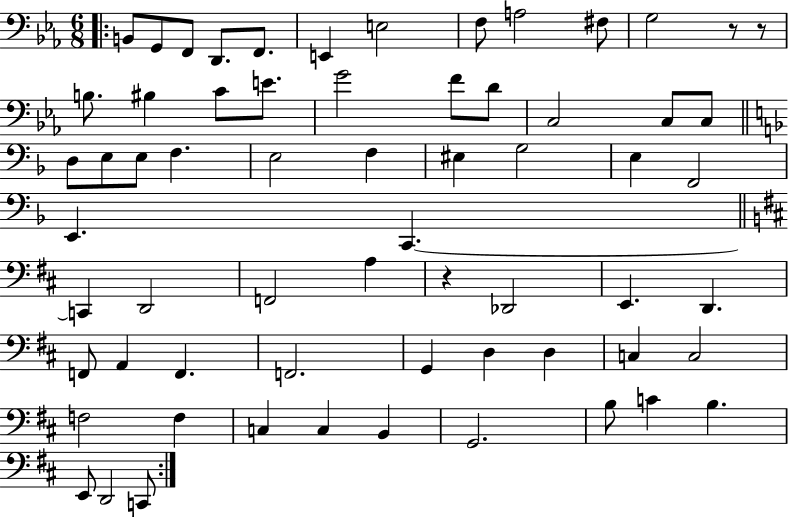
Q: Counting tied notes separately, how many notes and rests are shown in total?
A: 64